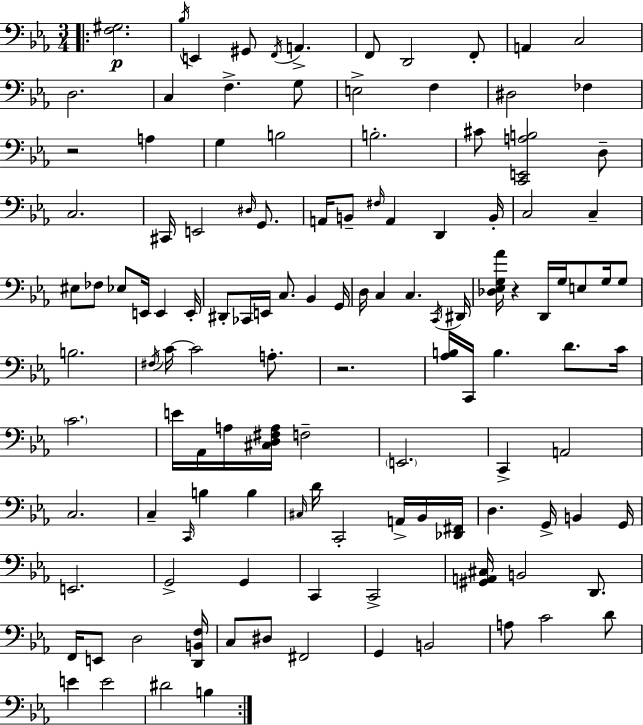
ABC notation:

X:1
T:
M:3/4
L:1/8
K:Eb clef=bass
|: !p![F,^G,]6 | {/B,/2} =E,,2 ^G,, {/F,,/2} !accent!=A,,3 | F,, D,,4 .F,, | =A,,2 C,4 |
D,6 | C,2 !accent!F,3 G, | !accent!=E,4 F,2 | ^D,4 _F,2 |
z4 =A,2 | G,2 =B,4 | .=B,6 | ^C [=C,,=E,,=A,=B,]4 !tenuto!D, |
C,6 | ^C,,/2 =E,,4 {^D,/2} G,,3/2 | =A,,/2 !tenuto!=B,, {^F,/2} =A,,2 D,,2 .=B,,/2 | C,4 !tenuto!C,2 |
^E, _F, _E, =E,,/2 =E,,2 .=E,,/2 | .^D,, _C,,/2 =E,,/2 =C,3/2 B,,2 G,,/2 | D,/2 C,2 C,3 {/C,,/2} ^D,,/2 | [_D,E,G,A]/2 z2 =D,,/2 G,/2 =E, G,/2 G, |
=B,6 | {/^F,/2} C/2- C4 .=A,3/2 | z6 | [A,=B,]/2 C,,/2 =B,3 D3/2 C/2 |
C6 | =E/2 A,,/2 =A,/2 [^C,D,^F,=A,]/2 !tenuto!=F,4 | =E,,6 | !accent!C,,2 =A,,4 |
C,6 | !tenuto!C,2 {C,,/2} =B,2 =B,2 | {^C,/2} D/2 .=C,,4 !accent!=A,,/2 B,,/2 [_D,,^F,,]/2 | D,3 !accent!G,,/2 =B,,2 G,,/2 |
=E,,6 | !accent!G,,4 G,,2 | C,,2 !accent!C,,4 | [^G,,=A,,^C,]/2 =B,,4 D,,3/2 |
F,,/2 =E,, D,4 [D,,=B,,F,]/2 | C, ^D, ^F,,4 | G,,2 =B,,4 | =A, C4 D |
=E2 =E4 | ^D4 =B,2 :|